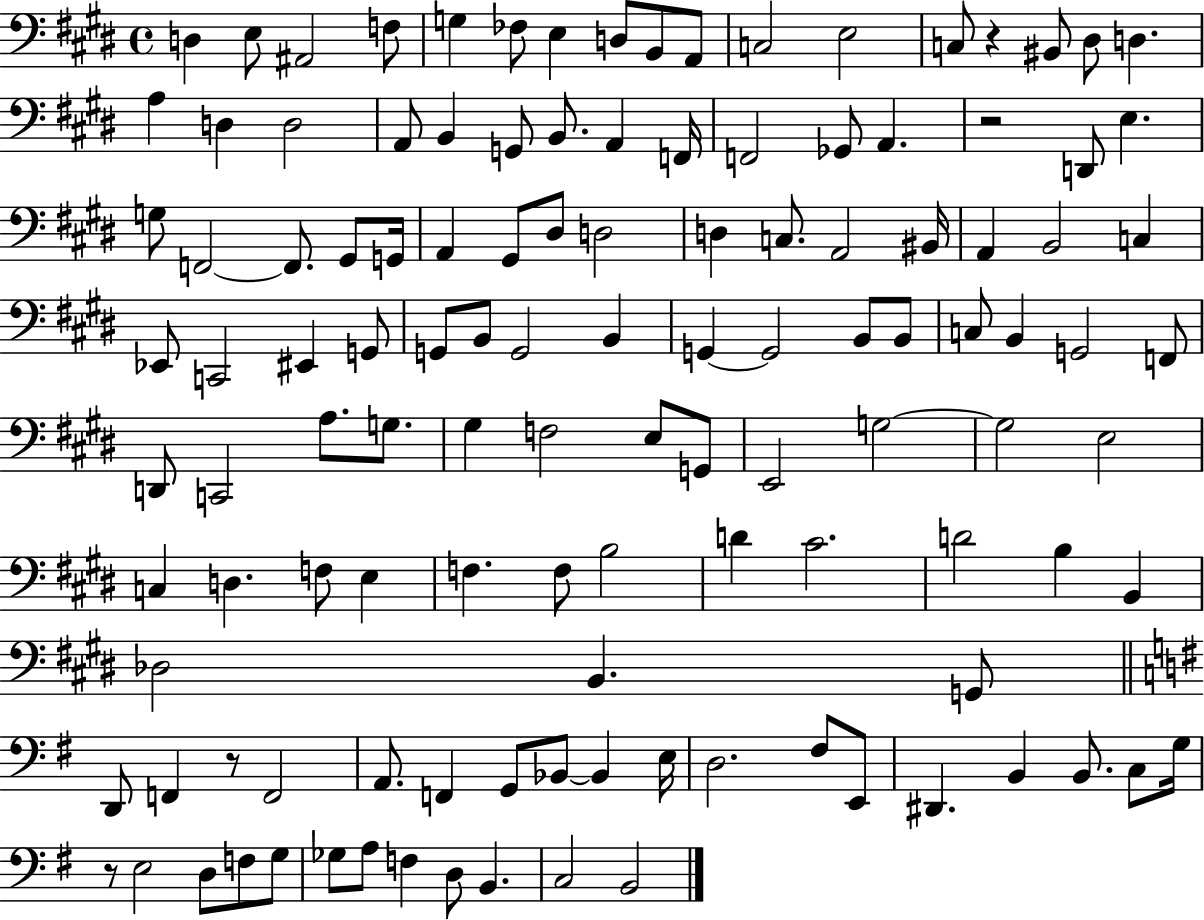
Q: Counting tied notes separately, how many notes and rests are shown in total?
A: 121